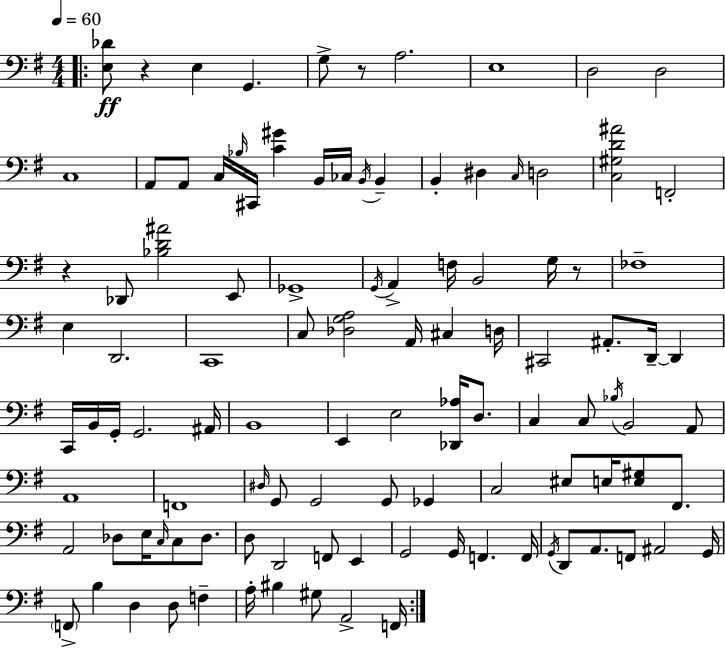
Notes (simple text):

[E3,Db4]/e R/q E3/q G2/q. G3/e R/e A3/h. E3/w D3/h D3/h C3/w A2/e A2/e C3/s {Bb3/s} C#2/s [C4,G#4]/q B2/s Cb3/s {B2/s} B2/q B2/q D#3/q {C3/s} D3/h [C3,G#3,D4,A#4]/h F2/h R/q Db2/e [Bb3,D4,A#4]/h E2/e Gb2/w {G2/s} A2/q F3/s B2/h G3/s R/e Fb3/w E3/q D2/h. C2/w C3/e [Db3,G3,A3]/h A2/s C#3/q D3/s C#2/h A#2/e. D2/s D2/q C2/s B2/s G2/s G2/h. A#2/s B2/w E2/q E3/h [Db2,Ab3]/s D3/e. C3/q C3/e {Bb3/s} B2/h A2/e A2/w F2/w {D#3/s} G2/e G2/h G2/e Gb2/q C3/h E#3/e E3/s [E3,G#3]/e F#2/e. A2/h Db3/e E3/s {C3/s} C3/e Db3/e. D3/e D2/h F2/e E2/q G2/h G2/s F2/q. F2/s {G2/s} D2/e A2/e. F2/e A#2/h G2/s F2/e B3/q D3/q D3/e F3/q A3/s B#3/q G#3/e A2/h F2/s